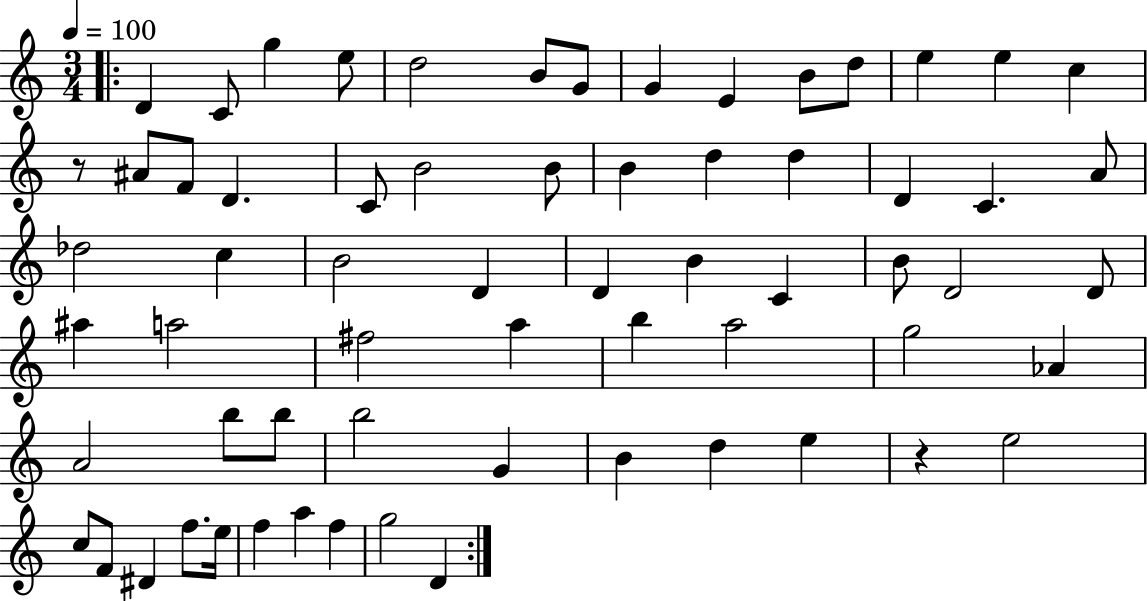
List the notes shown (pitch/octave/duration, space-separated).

D4/q C4/e G5/q E5/e D5/h B4/e G4/e G4/q E4/q B4/e D5/e E5/q E5/q C5/q R/e A#4/e F4/e D4/q. C4/e B4/h B4/e B4/q D5/q D5/q D4/q C4/q. A4/e Db5/h C5/q B4/h D4/q D4/q B4/q C4/q B4/e D4/h D4/e A#5/q A5/h F#5/h A5/q B5/q A5/h G5/h Ab4/q A4/h B5/e B5/e B5/h G4/q B4/q D5/q E5/q R/q E5/h C5/e F4/e D#4/q F5/e. E5/s F5/q A5/q F5/q G5/h D4/q